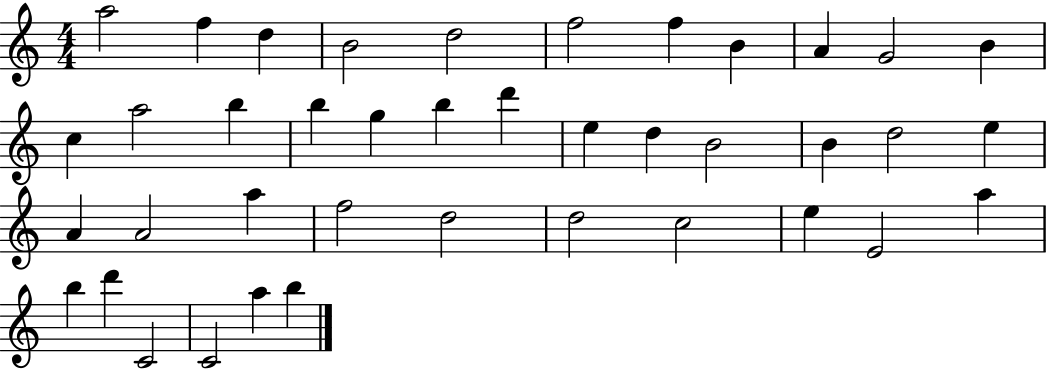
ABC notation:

X:1
T:
M:4/4
L:1/8
K:C
a4 f2 d2 | B4 d4 | f4 f2 B2 | A2 G4 B2 |
c2 a4 b2 | b2 g2 b2 d'2 | e2 d2 B4 | B2 d4 e2 |
A2 A4 a2 | f4 d4 | d4 c4 | e2 E4 a2 |
b2 d'2 C4 | C4 a2 b2 |]